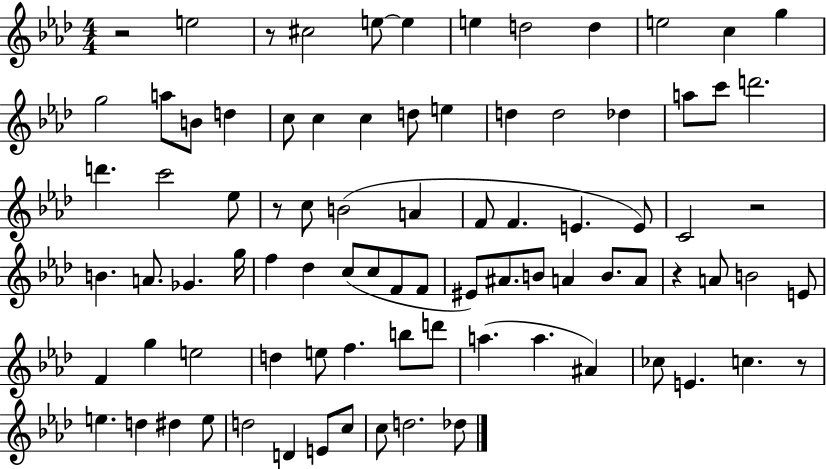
X:1
T:
M:4/4
L:1/8
K:Ab
z4 =e4 | z ^c4 =e- =e2 | =e2 =d4 =d2 | =e4 c2 g2 |
g4 =a =B =d2 | c c2 c2 =d =e2 | =d2 =d4 _d2 | =a c' =d'6 |
=d'3 c'4 e | z c (=B4 =A2 | F F3 =E3 =E) | C4 z4 |
=B3 =A3/2 _G3 =g/2 | f2 d2 (c c F F | ^E) ^A3/2 =B =A2 =B3/2 =A | z2 =A =B4 =E |
F2 g2 =e4 | =d2 =e f3 =b =d' | (=a3 =a3 ^A2) | _c =E3 =c3 z |
=e3 =d2 ^d2 =e | =d4 =D2 =E c | c =d6 _d |]